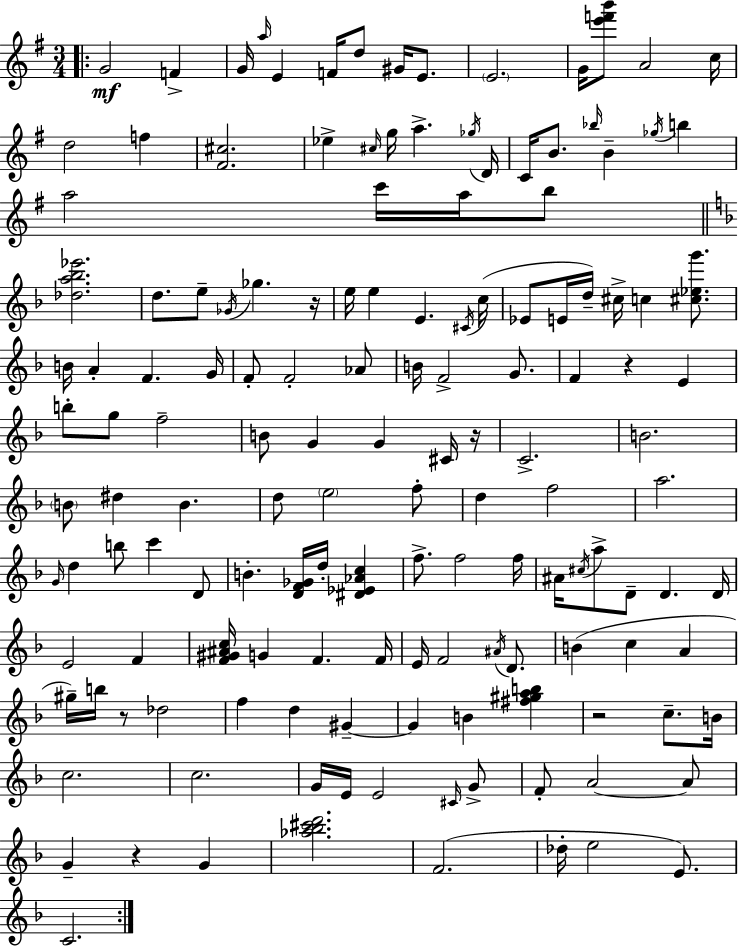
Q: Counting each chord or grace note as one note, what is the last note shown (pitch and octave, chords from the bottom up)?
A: C4